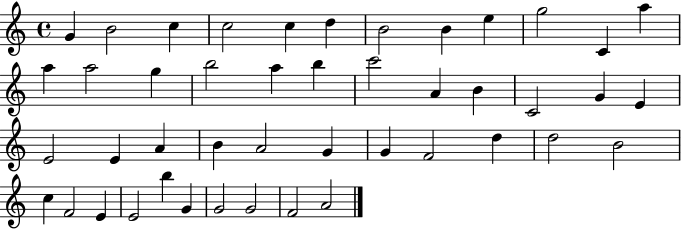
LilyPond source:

{
  \clef treble
  \time 4/4
  \defaultTimeSignature
  \key c \major
  g'4 b'2 c''4 | c''2 c''4 d''4 | b'2 b'4 e''4 | g''2 c'4 a''4 | \break a''4 a''2 g''4 | b''2 a''4 b''4 | c'''2 a'4 b'4 | c'2 g'4 e'4 | \break e'2 e'4 a'4 | b'4 a'2 g'4 | g'4 f'2 d''4 | d''2 b'2 | \break c''4 f'2 e'4 | e'2 b''4 g'4 | g'2 g'2 | f'2 a'2 | \break \bar "|."
}